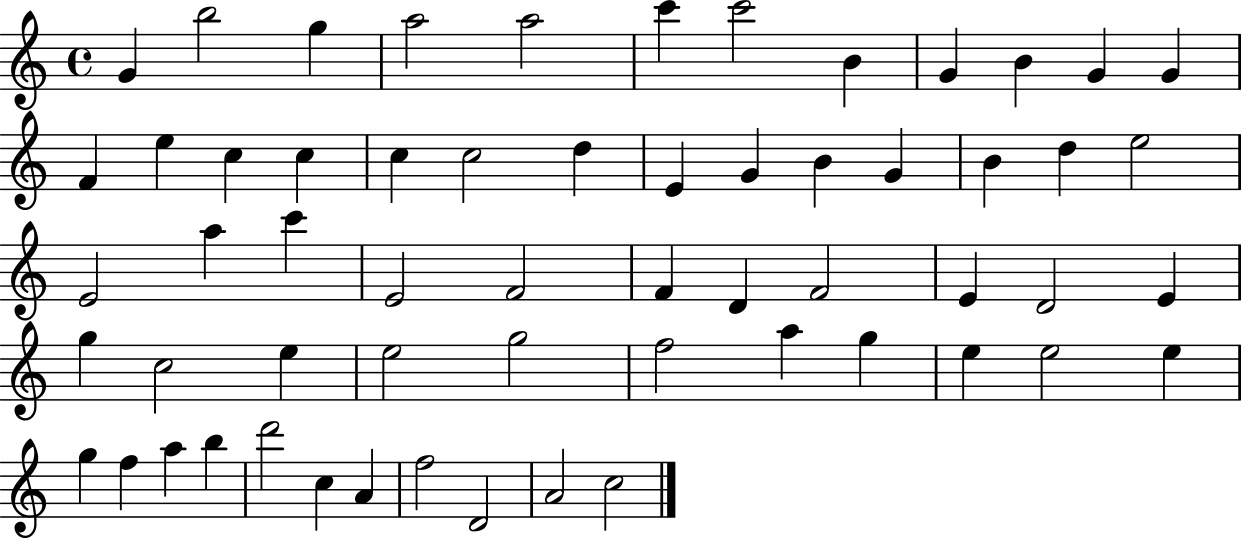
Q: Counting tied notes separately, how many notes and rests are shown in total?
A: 59